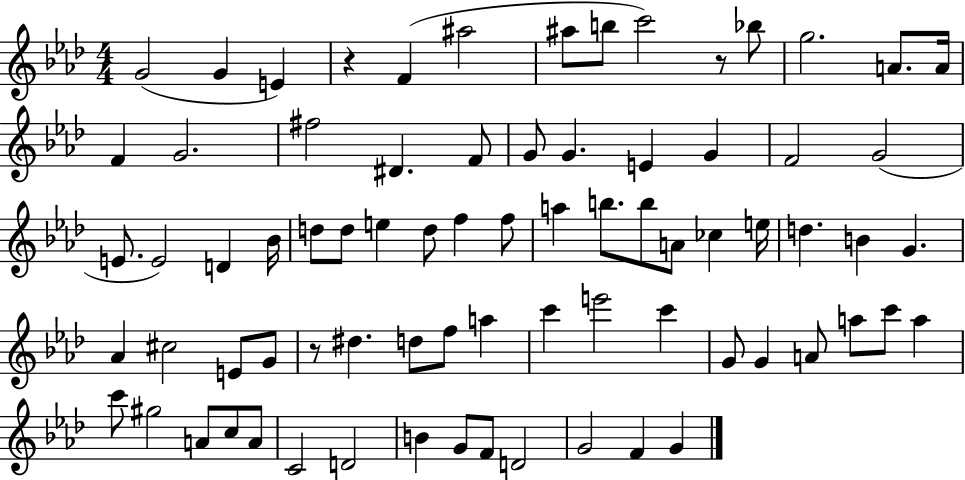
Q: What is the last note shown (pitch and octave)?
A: G4